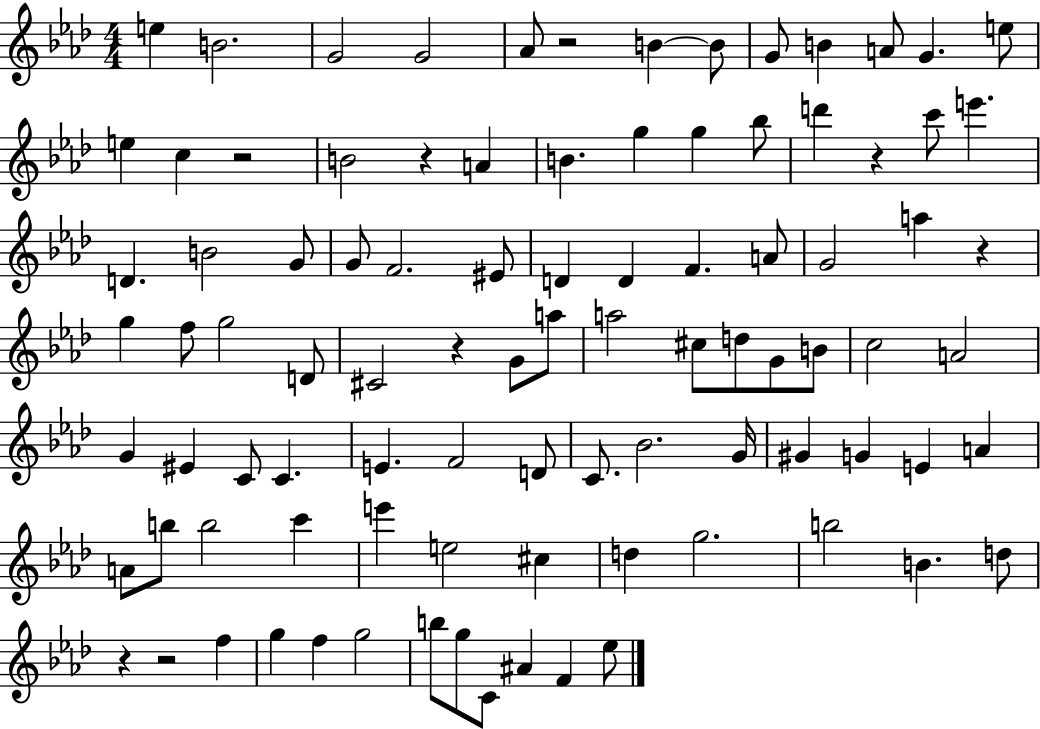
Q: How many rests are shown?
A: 8